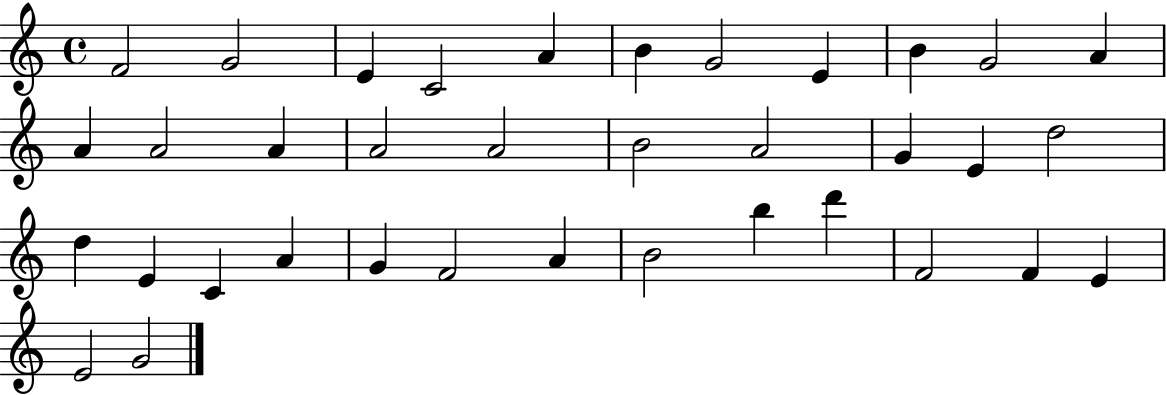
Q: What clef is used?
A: treble